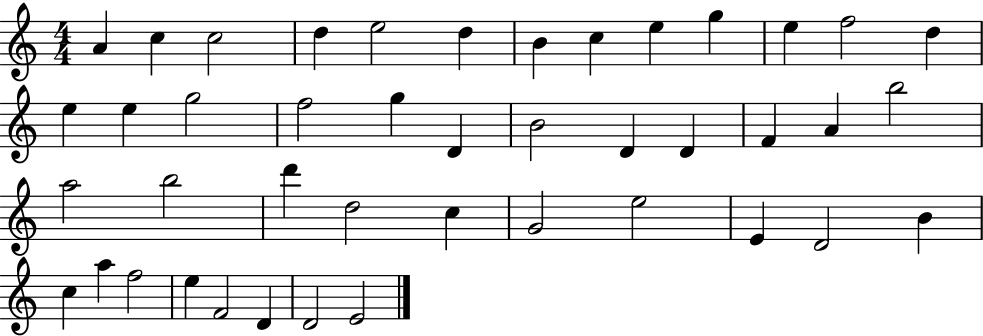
A4/q C5/q C5/h D5/q E5/h D5/q B4/q C5/q E5/q G5/q E5/q F5/h D5/q E5/q E5/q G5/h F5/h G5/q D4/q B4/h D4/q D4/q F4/q A4/q B5/h A5/h B5/h D6/q D5/h C5/q G4/h E5/h E4/q D4/h B4/q C5/q A5/q F5/h E5/q F4/h D4/q D4/h E4/h